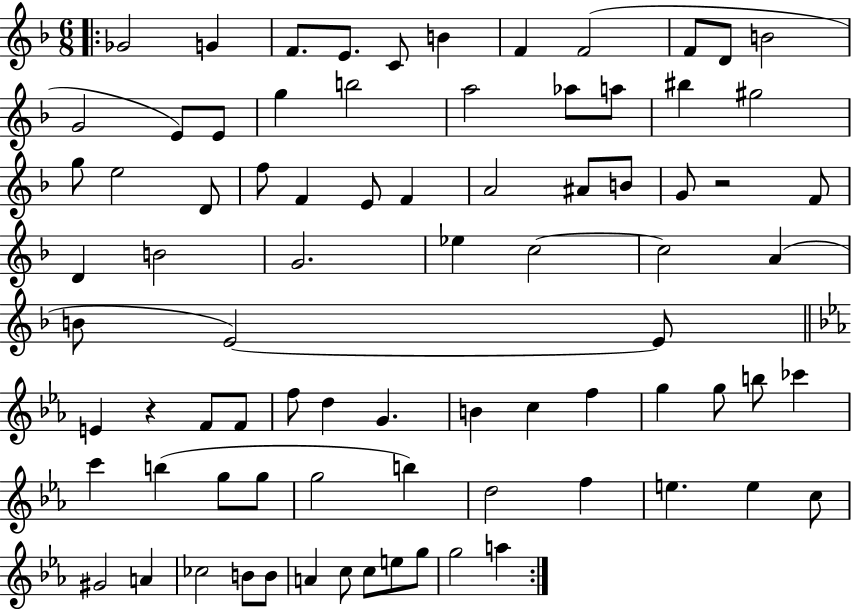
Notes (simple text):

Gb4/h G4/q F4/e. E4/e. C4/e B4/q F4/q F4/h F4/e D4/e B4/h G4/h E4/e E4/e G5/q B5/h A5/h Ab5/e A5/e B#5/q G#5/h G5/e E5/h D4/e F5/e F4/q E4/e F4/q A4/h A#4/e B4/e G4/e R/h F4/e D4/q B4/h G4/h. Eb5/q C5/h C5/h A4/q B4/e E4/h E4/e E4/q R/q F4/e F4/e F5/e D5/q G4/q. B4/q C5/q F5/q G5/q G5/e B5/e Cb6/q C6/q B5/q G5/e G5/e G5/h B5/q D5/h F5/q E5/q. E5/q C5/e G#4/h A4/q Cb5/h B4/e B4/e A4/q C5/e C5/e E5/e G5/e G5/h A5/q